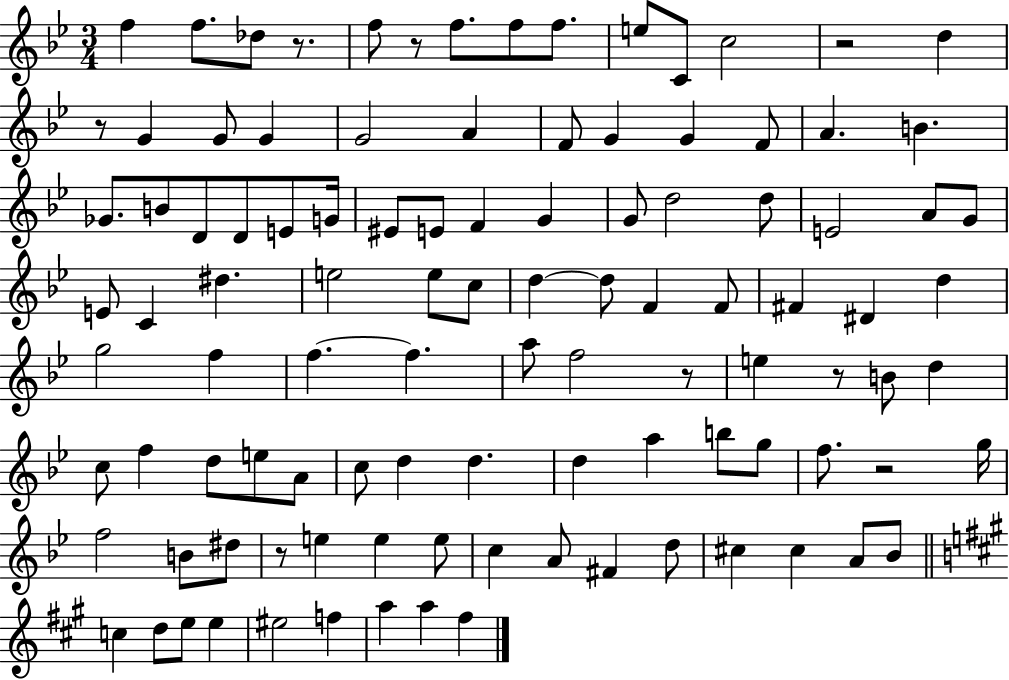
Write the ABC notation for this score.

X:1
T:
M:3/4
L:1/8
K:Bb
f2 f3/2 _d z3/2 | f z f3/2 f f3/2 | =e C c4 | z4 d2 |
z G2 G G2 | G4 A2 | F G2 G2 F | A3 =B3 |
_G3/2 =B D D =E =G/2 | ^E =E F2 G2 | G d4 d | =E4 A G |
=E C2 ^d3 | =e4 =e c | d2- d F2 F | ^F2 ^D2 =d2 |
g4 f2 | f3- f3 | a f4 z | =e2 z =B d2 |
c f2 d =e A | c d2 d3 | d2 a2 =b g | f3/2 z4 g/2 |
f4 =B ^d | z =e2 =e2 =e | c2 A ^F2 d | ^c2 ^c2 A B ||
K:A
=c2 d e e2 | ^e4 =f2 | a2 a2 f2 |]